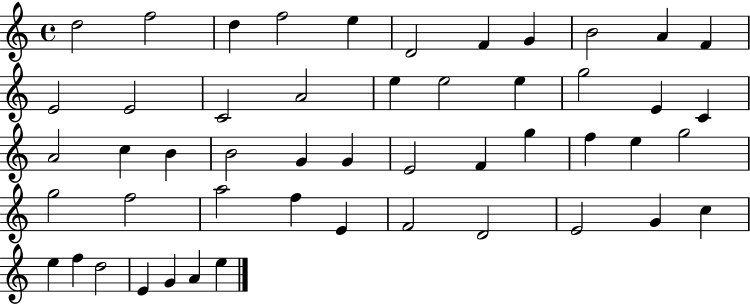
X:1
T:
M:C
L:1/8
K:C
d4 f4 | d2 f4 e2 | D4 F2 G2 | B4 A2 F2 |
E4 E4 | C4 A4 | e2 e4 e2 | g4 E2 C2 |
A4 c2 B2 | B4 G2 G2 | E4 F2 g2 | f2 e2 g4 |
g4 f4 | a4 f2 E2 | F4 D4 | E4 G2 c2 |
e2 f2 d4 | E2 G2 A2 e2 |]